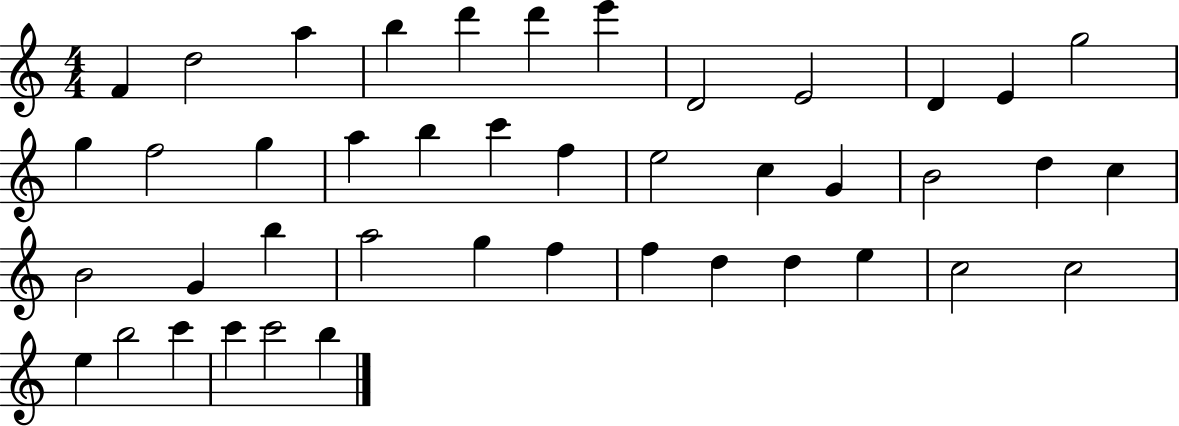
{
  \clef treble
  \numericTimeSignature
  \time 4/4
  \key c \major
  f'4 d''2 a''4 | b''4 d'''4 d'''4 e'''4 | d'2 e'2 | d'4 e'4 g''2 | \break g''4 f''2 g''4 | a''4 b''4 c'''4 f''4 | e''2 c''4 g'4 | b'2 d''4 c''4 | \break b'2 g'4 b''4 | a''2 g''4 f''4 | f''4 d''4 d''4 e''4 | c''2 c''2 | \break e''4 b''2 c'''4 | c'''4 c'''2 b''4 | \bar "|."
}